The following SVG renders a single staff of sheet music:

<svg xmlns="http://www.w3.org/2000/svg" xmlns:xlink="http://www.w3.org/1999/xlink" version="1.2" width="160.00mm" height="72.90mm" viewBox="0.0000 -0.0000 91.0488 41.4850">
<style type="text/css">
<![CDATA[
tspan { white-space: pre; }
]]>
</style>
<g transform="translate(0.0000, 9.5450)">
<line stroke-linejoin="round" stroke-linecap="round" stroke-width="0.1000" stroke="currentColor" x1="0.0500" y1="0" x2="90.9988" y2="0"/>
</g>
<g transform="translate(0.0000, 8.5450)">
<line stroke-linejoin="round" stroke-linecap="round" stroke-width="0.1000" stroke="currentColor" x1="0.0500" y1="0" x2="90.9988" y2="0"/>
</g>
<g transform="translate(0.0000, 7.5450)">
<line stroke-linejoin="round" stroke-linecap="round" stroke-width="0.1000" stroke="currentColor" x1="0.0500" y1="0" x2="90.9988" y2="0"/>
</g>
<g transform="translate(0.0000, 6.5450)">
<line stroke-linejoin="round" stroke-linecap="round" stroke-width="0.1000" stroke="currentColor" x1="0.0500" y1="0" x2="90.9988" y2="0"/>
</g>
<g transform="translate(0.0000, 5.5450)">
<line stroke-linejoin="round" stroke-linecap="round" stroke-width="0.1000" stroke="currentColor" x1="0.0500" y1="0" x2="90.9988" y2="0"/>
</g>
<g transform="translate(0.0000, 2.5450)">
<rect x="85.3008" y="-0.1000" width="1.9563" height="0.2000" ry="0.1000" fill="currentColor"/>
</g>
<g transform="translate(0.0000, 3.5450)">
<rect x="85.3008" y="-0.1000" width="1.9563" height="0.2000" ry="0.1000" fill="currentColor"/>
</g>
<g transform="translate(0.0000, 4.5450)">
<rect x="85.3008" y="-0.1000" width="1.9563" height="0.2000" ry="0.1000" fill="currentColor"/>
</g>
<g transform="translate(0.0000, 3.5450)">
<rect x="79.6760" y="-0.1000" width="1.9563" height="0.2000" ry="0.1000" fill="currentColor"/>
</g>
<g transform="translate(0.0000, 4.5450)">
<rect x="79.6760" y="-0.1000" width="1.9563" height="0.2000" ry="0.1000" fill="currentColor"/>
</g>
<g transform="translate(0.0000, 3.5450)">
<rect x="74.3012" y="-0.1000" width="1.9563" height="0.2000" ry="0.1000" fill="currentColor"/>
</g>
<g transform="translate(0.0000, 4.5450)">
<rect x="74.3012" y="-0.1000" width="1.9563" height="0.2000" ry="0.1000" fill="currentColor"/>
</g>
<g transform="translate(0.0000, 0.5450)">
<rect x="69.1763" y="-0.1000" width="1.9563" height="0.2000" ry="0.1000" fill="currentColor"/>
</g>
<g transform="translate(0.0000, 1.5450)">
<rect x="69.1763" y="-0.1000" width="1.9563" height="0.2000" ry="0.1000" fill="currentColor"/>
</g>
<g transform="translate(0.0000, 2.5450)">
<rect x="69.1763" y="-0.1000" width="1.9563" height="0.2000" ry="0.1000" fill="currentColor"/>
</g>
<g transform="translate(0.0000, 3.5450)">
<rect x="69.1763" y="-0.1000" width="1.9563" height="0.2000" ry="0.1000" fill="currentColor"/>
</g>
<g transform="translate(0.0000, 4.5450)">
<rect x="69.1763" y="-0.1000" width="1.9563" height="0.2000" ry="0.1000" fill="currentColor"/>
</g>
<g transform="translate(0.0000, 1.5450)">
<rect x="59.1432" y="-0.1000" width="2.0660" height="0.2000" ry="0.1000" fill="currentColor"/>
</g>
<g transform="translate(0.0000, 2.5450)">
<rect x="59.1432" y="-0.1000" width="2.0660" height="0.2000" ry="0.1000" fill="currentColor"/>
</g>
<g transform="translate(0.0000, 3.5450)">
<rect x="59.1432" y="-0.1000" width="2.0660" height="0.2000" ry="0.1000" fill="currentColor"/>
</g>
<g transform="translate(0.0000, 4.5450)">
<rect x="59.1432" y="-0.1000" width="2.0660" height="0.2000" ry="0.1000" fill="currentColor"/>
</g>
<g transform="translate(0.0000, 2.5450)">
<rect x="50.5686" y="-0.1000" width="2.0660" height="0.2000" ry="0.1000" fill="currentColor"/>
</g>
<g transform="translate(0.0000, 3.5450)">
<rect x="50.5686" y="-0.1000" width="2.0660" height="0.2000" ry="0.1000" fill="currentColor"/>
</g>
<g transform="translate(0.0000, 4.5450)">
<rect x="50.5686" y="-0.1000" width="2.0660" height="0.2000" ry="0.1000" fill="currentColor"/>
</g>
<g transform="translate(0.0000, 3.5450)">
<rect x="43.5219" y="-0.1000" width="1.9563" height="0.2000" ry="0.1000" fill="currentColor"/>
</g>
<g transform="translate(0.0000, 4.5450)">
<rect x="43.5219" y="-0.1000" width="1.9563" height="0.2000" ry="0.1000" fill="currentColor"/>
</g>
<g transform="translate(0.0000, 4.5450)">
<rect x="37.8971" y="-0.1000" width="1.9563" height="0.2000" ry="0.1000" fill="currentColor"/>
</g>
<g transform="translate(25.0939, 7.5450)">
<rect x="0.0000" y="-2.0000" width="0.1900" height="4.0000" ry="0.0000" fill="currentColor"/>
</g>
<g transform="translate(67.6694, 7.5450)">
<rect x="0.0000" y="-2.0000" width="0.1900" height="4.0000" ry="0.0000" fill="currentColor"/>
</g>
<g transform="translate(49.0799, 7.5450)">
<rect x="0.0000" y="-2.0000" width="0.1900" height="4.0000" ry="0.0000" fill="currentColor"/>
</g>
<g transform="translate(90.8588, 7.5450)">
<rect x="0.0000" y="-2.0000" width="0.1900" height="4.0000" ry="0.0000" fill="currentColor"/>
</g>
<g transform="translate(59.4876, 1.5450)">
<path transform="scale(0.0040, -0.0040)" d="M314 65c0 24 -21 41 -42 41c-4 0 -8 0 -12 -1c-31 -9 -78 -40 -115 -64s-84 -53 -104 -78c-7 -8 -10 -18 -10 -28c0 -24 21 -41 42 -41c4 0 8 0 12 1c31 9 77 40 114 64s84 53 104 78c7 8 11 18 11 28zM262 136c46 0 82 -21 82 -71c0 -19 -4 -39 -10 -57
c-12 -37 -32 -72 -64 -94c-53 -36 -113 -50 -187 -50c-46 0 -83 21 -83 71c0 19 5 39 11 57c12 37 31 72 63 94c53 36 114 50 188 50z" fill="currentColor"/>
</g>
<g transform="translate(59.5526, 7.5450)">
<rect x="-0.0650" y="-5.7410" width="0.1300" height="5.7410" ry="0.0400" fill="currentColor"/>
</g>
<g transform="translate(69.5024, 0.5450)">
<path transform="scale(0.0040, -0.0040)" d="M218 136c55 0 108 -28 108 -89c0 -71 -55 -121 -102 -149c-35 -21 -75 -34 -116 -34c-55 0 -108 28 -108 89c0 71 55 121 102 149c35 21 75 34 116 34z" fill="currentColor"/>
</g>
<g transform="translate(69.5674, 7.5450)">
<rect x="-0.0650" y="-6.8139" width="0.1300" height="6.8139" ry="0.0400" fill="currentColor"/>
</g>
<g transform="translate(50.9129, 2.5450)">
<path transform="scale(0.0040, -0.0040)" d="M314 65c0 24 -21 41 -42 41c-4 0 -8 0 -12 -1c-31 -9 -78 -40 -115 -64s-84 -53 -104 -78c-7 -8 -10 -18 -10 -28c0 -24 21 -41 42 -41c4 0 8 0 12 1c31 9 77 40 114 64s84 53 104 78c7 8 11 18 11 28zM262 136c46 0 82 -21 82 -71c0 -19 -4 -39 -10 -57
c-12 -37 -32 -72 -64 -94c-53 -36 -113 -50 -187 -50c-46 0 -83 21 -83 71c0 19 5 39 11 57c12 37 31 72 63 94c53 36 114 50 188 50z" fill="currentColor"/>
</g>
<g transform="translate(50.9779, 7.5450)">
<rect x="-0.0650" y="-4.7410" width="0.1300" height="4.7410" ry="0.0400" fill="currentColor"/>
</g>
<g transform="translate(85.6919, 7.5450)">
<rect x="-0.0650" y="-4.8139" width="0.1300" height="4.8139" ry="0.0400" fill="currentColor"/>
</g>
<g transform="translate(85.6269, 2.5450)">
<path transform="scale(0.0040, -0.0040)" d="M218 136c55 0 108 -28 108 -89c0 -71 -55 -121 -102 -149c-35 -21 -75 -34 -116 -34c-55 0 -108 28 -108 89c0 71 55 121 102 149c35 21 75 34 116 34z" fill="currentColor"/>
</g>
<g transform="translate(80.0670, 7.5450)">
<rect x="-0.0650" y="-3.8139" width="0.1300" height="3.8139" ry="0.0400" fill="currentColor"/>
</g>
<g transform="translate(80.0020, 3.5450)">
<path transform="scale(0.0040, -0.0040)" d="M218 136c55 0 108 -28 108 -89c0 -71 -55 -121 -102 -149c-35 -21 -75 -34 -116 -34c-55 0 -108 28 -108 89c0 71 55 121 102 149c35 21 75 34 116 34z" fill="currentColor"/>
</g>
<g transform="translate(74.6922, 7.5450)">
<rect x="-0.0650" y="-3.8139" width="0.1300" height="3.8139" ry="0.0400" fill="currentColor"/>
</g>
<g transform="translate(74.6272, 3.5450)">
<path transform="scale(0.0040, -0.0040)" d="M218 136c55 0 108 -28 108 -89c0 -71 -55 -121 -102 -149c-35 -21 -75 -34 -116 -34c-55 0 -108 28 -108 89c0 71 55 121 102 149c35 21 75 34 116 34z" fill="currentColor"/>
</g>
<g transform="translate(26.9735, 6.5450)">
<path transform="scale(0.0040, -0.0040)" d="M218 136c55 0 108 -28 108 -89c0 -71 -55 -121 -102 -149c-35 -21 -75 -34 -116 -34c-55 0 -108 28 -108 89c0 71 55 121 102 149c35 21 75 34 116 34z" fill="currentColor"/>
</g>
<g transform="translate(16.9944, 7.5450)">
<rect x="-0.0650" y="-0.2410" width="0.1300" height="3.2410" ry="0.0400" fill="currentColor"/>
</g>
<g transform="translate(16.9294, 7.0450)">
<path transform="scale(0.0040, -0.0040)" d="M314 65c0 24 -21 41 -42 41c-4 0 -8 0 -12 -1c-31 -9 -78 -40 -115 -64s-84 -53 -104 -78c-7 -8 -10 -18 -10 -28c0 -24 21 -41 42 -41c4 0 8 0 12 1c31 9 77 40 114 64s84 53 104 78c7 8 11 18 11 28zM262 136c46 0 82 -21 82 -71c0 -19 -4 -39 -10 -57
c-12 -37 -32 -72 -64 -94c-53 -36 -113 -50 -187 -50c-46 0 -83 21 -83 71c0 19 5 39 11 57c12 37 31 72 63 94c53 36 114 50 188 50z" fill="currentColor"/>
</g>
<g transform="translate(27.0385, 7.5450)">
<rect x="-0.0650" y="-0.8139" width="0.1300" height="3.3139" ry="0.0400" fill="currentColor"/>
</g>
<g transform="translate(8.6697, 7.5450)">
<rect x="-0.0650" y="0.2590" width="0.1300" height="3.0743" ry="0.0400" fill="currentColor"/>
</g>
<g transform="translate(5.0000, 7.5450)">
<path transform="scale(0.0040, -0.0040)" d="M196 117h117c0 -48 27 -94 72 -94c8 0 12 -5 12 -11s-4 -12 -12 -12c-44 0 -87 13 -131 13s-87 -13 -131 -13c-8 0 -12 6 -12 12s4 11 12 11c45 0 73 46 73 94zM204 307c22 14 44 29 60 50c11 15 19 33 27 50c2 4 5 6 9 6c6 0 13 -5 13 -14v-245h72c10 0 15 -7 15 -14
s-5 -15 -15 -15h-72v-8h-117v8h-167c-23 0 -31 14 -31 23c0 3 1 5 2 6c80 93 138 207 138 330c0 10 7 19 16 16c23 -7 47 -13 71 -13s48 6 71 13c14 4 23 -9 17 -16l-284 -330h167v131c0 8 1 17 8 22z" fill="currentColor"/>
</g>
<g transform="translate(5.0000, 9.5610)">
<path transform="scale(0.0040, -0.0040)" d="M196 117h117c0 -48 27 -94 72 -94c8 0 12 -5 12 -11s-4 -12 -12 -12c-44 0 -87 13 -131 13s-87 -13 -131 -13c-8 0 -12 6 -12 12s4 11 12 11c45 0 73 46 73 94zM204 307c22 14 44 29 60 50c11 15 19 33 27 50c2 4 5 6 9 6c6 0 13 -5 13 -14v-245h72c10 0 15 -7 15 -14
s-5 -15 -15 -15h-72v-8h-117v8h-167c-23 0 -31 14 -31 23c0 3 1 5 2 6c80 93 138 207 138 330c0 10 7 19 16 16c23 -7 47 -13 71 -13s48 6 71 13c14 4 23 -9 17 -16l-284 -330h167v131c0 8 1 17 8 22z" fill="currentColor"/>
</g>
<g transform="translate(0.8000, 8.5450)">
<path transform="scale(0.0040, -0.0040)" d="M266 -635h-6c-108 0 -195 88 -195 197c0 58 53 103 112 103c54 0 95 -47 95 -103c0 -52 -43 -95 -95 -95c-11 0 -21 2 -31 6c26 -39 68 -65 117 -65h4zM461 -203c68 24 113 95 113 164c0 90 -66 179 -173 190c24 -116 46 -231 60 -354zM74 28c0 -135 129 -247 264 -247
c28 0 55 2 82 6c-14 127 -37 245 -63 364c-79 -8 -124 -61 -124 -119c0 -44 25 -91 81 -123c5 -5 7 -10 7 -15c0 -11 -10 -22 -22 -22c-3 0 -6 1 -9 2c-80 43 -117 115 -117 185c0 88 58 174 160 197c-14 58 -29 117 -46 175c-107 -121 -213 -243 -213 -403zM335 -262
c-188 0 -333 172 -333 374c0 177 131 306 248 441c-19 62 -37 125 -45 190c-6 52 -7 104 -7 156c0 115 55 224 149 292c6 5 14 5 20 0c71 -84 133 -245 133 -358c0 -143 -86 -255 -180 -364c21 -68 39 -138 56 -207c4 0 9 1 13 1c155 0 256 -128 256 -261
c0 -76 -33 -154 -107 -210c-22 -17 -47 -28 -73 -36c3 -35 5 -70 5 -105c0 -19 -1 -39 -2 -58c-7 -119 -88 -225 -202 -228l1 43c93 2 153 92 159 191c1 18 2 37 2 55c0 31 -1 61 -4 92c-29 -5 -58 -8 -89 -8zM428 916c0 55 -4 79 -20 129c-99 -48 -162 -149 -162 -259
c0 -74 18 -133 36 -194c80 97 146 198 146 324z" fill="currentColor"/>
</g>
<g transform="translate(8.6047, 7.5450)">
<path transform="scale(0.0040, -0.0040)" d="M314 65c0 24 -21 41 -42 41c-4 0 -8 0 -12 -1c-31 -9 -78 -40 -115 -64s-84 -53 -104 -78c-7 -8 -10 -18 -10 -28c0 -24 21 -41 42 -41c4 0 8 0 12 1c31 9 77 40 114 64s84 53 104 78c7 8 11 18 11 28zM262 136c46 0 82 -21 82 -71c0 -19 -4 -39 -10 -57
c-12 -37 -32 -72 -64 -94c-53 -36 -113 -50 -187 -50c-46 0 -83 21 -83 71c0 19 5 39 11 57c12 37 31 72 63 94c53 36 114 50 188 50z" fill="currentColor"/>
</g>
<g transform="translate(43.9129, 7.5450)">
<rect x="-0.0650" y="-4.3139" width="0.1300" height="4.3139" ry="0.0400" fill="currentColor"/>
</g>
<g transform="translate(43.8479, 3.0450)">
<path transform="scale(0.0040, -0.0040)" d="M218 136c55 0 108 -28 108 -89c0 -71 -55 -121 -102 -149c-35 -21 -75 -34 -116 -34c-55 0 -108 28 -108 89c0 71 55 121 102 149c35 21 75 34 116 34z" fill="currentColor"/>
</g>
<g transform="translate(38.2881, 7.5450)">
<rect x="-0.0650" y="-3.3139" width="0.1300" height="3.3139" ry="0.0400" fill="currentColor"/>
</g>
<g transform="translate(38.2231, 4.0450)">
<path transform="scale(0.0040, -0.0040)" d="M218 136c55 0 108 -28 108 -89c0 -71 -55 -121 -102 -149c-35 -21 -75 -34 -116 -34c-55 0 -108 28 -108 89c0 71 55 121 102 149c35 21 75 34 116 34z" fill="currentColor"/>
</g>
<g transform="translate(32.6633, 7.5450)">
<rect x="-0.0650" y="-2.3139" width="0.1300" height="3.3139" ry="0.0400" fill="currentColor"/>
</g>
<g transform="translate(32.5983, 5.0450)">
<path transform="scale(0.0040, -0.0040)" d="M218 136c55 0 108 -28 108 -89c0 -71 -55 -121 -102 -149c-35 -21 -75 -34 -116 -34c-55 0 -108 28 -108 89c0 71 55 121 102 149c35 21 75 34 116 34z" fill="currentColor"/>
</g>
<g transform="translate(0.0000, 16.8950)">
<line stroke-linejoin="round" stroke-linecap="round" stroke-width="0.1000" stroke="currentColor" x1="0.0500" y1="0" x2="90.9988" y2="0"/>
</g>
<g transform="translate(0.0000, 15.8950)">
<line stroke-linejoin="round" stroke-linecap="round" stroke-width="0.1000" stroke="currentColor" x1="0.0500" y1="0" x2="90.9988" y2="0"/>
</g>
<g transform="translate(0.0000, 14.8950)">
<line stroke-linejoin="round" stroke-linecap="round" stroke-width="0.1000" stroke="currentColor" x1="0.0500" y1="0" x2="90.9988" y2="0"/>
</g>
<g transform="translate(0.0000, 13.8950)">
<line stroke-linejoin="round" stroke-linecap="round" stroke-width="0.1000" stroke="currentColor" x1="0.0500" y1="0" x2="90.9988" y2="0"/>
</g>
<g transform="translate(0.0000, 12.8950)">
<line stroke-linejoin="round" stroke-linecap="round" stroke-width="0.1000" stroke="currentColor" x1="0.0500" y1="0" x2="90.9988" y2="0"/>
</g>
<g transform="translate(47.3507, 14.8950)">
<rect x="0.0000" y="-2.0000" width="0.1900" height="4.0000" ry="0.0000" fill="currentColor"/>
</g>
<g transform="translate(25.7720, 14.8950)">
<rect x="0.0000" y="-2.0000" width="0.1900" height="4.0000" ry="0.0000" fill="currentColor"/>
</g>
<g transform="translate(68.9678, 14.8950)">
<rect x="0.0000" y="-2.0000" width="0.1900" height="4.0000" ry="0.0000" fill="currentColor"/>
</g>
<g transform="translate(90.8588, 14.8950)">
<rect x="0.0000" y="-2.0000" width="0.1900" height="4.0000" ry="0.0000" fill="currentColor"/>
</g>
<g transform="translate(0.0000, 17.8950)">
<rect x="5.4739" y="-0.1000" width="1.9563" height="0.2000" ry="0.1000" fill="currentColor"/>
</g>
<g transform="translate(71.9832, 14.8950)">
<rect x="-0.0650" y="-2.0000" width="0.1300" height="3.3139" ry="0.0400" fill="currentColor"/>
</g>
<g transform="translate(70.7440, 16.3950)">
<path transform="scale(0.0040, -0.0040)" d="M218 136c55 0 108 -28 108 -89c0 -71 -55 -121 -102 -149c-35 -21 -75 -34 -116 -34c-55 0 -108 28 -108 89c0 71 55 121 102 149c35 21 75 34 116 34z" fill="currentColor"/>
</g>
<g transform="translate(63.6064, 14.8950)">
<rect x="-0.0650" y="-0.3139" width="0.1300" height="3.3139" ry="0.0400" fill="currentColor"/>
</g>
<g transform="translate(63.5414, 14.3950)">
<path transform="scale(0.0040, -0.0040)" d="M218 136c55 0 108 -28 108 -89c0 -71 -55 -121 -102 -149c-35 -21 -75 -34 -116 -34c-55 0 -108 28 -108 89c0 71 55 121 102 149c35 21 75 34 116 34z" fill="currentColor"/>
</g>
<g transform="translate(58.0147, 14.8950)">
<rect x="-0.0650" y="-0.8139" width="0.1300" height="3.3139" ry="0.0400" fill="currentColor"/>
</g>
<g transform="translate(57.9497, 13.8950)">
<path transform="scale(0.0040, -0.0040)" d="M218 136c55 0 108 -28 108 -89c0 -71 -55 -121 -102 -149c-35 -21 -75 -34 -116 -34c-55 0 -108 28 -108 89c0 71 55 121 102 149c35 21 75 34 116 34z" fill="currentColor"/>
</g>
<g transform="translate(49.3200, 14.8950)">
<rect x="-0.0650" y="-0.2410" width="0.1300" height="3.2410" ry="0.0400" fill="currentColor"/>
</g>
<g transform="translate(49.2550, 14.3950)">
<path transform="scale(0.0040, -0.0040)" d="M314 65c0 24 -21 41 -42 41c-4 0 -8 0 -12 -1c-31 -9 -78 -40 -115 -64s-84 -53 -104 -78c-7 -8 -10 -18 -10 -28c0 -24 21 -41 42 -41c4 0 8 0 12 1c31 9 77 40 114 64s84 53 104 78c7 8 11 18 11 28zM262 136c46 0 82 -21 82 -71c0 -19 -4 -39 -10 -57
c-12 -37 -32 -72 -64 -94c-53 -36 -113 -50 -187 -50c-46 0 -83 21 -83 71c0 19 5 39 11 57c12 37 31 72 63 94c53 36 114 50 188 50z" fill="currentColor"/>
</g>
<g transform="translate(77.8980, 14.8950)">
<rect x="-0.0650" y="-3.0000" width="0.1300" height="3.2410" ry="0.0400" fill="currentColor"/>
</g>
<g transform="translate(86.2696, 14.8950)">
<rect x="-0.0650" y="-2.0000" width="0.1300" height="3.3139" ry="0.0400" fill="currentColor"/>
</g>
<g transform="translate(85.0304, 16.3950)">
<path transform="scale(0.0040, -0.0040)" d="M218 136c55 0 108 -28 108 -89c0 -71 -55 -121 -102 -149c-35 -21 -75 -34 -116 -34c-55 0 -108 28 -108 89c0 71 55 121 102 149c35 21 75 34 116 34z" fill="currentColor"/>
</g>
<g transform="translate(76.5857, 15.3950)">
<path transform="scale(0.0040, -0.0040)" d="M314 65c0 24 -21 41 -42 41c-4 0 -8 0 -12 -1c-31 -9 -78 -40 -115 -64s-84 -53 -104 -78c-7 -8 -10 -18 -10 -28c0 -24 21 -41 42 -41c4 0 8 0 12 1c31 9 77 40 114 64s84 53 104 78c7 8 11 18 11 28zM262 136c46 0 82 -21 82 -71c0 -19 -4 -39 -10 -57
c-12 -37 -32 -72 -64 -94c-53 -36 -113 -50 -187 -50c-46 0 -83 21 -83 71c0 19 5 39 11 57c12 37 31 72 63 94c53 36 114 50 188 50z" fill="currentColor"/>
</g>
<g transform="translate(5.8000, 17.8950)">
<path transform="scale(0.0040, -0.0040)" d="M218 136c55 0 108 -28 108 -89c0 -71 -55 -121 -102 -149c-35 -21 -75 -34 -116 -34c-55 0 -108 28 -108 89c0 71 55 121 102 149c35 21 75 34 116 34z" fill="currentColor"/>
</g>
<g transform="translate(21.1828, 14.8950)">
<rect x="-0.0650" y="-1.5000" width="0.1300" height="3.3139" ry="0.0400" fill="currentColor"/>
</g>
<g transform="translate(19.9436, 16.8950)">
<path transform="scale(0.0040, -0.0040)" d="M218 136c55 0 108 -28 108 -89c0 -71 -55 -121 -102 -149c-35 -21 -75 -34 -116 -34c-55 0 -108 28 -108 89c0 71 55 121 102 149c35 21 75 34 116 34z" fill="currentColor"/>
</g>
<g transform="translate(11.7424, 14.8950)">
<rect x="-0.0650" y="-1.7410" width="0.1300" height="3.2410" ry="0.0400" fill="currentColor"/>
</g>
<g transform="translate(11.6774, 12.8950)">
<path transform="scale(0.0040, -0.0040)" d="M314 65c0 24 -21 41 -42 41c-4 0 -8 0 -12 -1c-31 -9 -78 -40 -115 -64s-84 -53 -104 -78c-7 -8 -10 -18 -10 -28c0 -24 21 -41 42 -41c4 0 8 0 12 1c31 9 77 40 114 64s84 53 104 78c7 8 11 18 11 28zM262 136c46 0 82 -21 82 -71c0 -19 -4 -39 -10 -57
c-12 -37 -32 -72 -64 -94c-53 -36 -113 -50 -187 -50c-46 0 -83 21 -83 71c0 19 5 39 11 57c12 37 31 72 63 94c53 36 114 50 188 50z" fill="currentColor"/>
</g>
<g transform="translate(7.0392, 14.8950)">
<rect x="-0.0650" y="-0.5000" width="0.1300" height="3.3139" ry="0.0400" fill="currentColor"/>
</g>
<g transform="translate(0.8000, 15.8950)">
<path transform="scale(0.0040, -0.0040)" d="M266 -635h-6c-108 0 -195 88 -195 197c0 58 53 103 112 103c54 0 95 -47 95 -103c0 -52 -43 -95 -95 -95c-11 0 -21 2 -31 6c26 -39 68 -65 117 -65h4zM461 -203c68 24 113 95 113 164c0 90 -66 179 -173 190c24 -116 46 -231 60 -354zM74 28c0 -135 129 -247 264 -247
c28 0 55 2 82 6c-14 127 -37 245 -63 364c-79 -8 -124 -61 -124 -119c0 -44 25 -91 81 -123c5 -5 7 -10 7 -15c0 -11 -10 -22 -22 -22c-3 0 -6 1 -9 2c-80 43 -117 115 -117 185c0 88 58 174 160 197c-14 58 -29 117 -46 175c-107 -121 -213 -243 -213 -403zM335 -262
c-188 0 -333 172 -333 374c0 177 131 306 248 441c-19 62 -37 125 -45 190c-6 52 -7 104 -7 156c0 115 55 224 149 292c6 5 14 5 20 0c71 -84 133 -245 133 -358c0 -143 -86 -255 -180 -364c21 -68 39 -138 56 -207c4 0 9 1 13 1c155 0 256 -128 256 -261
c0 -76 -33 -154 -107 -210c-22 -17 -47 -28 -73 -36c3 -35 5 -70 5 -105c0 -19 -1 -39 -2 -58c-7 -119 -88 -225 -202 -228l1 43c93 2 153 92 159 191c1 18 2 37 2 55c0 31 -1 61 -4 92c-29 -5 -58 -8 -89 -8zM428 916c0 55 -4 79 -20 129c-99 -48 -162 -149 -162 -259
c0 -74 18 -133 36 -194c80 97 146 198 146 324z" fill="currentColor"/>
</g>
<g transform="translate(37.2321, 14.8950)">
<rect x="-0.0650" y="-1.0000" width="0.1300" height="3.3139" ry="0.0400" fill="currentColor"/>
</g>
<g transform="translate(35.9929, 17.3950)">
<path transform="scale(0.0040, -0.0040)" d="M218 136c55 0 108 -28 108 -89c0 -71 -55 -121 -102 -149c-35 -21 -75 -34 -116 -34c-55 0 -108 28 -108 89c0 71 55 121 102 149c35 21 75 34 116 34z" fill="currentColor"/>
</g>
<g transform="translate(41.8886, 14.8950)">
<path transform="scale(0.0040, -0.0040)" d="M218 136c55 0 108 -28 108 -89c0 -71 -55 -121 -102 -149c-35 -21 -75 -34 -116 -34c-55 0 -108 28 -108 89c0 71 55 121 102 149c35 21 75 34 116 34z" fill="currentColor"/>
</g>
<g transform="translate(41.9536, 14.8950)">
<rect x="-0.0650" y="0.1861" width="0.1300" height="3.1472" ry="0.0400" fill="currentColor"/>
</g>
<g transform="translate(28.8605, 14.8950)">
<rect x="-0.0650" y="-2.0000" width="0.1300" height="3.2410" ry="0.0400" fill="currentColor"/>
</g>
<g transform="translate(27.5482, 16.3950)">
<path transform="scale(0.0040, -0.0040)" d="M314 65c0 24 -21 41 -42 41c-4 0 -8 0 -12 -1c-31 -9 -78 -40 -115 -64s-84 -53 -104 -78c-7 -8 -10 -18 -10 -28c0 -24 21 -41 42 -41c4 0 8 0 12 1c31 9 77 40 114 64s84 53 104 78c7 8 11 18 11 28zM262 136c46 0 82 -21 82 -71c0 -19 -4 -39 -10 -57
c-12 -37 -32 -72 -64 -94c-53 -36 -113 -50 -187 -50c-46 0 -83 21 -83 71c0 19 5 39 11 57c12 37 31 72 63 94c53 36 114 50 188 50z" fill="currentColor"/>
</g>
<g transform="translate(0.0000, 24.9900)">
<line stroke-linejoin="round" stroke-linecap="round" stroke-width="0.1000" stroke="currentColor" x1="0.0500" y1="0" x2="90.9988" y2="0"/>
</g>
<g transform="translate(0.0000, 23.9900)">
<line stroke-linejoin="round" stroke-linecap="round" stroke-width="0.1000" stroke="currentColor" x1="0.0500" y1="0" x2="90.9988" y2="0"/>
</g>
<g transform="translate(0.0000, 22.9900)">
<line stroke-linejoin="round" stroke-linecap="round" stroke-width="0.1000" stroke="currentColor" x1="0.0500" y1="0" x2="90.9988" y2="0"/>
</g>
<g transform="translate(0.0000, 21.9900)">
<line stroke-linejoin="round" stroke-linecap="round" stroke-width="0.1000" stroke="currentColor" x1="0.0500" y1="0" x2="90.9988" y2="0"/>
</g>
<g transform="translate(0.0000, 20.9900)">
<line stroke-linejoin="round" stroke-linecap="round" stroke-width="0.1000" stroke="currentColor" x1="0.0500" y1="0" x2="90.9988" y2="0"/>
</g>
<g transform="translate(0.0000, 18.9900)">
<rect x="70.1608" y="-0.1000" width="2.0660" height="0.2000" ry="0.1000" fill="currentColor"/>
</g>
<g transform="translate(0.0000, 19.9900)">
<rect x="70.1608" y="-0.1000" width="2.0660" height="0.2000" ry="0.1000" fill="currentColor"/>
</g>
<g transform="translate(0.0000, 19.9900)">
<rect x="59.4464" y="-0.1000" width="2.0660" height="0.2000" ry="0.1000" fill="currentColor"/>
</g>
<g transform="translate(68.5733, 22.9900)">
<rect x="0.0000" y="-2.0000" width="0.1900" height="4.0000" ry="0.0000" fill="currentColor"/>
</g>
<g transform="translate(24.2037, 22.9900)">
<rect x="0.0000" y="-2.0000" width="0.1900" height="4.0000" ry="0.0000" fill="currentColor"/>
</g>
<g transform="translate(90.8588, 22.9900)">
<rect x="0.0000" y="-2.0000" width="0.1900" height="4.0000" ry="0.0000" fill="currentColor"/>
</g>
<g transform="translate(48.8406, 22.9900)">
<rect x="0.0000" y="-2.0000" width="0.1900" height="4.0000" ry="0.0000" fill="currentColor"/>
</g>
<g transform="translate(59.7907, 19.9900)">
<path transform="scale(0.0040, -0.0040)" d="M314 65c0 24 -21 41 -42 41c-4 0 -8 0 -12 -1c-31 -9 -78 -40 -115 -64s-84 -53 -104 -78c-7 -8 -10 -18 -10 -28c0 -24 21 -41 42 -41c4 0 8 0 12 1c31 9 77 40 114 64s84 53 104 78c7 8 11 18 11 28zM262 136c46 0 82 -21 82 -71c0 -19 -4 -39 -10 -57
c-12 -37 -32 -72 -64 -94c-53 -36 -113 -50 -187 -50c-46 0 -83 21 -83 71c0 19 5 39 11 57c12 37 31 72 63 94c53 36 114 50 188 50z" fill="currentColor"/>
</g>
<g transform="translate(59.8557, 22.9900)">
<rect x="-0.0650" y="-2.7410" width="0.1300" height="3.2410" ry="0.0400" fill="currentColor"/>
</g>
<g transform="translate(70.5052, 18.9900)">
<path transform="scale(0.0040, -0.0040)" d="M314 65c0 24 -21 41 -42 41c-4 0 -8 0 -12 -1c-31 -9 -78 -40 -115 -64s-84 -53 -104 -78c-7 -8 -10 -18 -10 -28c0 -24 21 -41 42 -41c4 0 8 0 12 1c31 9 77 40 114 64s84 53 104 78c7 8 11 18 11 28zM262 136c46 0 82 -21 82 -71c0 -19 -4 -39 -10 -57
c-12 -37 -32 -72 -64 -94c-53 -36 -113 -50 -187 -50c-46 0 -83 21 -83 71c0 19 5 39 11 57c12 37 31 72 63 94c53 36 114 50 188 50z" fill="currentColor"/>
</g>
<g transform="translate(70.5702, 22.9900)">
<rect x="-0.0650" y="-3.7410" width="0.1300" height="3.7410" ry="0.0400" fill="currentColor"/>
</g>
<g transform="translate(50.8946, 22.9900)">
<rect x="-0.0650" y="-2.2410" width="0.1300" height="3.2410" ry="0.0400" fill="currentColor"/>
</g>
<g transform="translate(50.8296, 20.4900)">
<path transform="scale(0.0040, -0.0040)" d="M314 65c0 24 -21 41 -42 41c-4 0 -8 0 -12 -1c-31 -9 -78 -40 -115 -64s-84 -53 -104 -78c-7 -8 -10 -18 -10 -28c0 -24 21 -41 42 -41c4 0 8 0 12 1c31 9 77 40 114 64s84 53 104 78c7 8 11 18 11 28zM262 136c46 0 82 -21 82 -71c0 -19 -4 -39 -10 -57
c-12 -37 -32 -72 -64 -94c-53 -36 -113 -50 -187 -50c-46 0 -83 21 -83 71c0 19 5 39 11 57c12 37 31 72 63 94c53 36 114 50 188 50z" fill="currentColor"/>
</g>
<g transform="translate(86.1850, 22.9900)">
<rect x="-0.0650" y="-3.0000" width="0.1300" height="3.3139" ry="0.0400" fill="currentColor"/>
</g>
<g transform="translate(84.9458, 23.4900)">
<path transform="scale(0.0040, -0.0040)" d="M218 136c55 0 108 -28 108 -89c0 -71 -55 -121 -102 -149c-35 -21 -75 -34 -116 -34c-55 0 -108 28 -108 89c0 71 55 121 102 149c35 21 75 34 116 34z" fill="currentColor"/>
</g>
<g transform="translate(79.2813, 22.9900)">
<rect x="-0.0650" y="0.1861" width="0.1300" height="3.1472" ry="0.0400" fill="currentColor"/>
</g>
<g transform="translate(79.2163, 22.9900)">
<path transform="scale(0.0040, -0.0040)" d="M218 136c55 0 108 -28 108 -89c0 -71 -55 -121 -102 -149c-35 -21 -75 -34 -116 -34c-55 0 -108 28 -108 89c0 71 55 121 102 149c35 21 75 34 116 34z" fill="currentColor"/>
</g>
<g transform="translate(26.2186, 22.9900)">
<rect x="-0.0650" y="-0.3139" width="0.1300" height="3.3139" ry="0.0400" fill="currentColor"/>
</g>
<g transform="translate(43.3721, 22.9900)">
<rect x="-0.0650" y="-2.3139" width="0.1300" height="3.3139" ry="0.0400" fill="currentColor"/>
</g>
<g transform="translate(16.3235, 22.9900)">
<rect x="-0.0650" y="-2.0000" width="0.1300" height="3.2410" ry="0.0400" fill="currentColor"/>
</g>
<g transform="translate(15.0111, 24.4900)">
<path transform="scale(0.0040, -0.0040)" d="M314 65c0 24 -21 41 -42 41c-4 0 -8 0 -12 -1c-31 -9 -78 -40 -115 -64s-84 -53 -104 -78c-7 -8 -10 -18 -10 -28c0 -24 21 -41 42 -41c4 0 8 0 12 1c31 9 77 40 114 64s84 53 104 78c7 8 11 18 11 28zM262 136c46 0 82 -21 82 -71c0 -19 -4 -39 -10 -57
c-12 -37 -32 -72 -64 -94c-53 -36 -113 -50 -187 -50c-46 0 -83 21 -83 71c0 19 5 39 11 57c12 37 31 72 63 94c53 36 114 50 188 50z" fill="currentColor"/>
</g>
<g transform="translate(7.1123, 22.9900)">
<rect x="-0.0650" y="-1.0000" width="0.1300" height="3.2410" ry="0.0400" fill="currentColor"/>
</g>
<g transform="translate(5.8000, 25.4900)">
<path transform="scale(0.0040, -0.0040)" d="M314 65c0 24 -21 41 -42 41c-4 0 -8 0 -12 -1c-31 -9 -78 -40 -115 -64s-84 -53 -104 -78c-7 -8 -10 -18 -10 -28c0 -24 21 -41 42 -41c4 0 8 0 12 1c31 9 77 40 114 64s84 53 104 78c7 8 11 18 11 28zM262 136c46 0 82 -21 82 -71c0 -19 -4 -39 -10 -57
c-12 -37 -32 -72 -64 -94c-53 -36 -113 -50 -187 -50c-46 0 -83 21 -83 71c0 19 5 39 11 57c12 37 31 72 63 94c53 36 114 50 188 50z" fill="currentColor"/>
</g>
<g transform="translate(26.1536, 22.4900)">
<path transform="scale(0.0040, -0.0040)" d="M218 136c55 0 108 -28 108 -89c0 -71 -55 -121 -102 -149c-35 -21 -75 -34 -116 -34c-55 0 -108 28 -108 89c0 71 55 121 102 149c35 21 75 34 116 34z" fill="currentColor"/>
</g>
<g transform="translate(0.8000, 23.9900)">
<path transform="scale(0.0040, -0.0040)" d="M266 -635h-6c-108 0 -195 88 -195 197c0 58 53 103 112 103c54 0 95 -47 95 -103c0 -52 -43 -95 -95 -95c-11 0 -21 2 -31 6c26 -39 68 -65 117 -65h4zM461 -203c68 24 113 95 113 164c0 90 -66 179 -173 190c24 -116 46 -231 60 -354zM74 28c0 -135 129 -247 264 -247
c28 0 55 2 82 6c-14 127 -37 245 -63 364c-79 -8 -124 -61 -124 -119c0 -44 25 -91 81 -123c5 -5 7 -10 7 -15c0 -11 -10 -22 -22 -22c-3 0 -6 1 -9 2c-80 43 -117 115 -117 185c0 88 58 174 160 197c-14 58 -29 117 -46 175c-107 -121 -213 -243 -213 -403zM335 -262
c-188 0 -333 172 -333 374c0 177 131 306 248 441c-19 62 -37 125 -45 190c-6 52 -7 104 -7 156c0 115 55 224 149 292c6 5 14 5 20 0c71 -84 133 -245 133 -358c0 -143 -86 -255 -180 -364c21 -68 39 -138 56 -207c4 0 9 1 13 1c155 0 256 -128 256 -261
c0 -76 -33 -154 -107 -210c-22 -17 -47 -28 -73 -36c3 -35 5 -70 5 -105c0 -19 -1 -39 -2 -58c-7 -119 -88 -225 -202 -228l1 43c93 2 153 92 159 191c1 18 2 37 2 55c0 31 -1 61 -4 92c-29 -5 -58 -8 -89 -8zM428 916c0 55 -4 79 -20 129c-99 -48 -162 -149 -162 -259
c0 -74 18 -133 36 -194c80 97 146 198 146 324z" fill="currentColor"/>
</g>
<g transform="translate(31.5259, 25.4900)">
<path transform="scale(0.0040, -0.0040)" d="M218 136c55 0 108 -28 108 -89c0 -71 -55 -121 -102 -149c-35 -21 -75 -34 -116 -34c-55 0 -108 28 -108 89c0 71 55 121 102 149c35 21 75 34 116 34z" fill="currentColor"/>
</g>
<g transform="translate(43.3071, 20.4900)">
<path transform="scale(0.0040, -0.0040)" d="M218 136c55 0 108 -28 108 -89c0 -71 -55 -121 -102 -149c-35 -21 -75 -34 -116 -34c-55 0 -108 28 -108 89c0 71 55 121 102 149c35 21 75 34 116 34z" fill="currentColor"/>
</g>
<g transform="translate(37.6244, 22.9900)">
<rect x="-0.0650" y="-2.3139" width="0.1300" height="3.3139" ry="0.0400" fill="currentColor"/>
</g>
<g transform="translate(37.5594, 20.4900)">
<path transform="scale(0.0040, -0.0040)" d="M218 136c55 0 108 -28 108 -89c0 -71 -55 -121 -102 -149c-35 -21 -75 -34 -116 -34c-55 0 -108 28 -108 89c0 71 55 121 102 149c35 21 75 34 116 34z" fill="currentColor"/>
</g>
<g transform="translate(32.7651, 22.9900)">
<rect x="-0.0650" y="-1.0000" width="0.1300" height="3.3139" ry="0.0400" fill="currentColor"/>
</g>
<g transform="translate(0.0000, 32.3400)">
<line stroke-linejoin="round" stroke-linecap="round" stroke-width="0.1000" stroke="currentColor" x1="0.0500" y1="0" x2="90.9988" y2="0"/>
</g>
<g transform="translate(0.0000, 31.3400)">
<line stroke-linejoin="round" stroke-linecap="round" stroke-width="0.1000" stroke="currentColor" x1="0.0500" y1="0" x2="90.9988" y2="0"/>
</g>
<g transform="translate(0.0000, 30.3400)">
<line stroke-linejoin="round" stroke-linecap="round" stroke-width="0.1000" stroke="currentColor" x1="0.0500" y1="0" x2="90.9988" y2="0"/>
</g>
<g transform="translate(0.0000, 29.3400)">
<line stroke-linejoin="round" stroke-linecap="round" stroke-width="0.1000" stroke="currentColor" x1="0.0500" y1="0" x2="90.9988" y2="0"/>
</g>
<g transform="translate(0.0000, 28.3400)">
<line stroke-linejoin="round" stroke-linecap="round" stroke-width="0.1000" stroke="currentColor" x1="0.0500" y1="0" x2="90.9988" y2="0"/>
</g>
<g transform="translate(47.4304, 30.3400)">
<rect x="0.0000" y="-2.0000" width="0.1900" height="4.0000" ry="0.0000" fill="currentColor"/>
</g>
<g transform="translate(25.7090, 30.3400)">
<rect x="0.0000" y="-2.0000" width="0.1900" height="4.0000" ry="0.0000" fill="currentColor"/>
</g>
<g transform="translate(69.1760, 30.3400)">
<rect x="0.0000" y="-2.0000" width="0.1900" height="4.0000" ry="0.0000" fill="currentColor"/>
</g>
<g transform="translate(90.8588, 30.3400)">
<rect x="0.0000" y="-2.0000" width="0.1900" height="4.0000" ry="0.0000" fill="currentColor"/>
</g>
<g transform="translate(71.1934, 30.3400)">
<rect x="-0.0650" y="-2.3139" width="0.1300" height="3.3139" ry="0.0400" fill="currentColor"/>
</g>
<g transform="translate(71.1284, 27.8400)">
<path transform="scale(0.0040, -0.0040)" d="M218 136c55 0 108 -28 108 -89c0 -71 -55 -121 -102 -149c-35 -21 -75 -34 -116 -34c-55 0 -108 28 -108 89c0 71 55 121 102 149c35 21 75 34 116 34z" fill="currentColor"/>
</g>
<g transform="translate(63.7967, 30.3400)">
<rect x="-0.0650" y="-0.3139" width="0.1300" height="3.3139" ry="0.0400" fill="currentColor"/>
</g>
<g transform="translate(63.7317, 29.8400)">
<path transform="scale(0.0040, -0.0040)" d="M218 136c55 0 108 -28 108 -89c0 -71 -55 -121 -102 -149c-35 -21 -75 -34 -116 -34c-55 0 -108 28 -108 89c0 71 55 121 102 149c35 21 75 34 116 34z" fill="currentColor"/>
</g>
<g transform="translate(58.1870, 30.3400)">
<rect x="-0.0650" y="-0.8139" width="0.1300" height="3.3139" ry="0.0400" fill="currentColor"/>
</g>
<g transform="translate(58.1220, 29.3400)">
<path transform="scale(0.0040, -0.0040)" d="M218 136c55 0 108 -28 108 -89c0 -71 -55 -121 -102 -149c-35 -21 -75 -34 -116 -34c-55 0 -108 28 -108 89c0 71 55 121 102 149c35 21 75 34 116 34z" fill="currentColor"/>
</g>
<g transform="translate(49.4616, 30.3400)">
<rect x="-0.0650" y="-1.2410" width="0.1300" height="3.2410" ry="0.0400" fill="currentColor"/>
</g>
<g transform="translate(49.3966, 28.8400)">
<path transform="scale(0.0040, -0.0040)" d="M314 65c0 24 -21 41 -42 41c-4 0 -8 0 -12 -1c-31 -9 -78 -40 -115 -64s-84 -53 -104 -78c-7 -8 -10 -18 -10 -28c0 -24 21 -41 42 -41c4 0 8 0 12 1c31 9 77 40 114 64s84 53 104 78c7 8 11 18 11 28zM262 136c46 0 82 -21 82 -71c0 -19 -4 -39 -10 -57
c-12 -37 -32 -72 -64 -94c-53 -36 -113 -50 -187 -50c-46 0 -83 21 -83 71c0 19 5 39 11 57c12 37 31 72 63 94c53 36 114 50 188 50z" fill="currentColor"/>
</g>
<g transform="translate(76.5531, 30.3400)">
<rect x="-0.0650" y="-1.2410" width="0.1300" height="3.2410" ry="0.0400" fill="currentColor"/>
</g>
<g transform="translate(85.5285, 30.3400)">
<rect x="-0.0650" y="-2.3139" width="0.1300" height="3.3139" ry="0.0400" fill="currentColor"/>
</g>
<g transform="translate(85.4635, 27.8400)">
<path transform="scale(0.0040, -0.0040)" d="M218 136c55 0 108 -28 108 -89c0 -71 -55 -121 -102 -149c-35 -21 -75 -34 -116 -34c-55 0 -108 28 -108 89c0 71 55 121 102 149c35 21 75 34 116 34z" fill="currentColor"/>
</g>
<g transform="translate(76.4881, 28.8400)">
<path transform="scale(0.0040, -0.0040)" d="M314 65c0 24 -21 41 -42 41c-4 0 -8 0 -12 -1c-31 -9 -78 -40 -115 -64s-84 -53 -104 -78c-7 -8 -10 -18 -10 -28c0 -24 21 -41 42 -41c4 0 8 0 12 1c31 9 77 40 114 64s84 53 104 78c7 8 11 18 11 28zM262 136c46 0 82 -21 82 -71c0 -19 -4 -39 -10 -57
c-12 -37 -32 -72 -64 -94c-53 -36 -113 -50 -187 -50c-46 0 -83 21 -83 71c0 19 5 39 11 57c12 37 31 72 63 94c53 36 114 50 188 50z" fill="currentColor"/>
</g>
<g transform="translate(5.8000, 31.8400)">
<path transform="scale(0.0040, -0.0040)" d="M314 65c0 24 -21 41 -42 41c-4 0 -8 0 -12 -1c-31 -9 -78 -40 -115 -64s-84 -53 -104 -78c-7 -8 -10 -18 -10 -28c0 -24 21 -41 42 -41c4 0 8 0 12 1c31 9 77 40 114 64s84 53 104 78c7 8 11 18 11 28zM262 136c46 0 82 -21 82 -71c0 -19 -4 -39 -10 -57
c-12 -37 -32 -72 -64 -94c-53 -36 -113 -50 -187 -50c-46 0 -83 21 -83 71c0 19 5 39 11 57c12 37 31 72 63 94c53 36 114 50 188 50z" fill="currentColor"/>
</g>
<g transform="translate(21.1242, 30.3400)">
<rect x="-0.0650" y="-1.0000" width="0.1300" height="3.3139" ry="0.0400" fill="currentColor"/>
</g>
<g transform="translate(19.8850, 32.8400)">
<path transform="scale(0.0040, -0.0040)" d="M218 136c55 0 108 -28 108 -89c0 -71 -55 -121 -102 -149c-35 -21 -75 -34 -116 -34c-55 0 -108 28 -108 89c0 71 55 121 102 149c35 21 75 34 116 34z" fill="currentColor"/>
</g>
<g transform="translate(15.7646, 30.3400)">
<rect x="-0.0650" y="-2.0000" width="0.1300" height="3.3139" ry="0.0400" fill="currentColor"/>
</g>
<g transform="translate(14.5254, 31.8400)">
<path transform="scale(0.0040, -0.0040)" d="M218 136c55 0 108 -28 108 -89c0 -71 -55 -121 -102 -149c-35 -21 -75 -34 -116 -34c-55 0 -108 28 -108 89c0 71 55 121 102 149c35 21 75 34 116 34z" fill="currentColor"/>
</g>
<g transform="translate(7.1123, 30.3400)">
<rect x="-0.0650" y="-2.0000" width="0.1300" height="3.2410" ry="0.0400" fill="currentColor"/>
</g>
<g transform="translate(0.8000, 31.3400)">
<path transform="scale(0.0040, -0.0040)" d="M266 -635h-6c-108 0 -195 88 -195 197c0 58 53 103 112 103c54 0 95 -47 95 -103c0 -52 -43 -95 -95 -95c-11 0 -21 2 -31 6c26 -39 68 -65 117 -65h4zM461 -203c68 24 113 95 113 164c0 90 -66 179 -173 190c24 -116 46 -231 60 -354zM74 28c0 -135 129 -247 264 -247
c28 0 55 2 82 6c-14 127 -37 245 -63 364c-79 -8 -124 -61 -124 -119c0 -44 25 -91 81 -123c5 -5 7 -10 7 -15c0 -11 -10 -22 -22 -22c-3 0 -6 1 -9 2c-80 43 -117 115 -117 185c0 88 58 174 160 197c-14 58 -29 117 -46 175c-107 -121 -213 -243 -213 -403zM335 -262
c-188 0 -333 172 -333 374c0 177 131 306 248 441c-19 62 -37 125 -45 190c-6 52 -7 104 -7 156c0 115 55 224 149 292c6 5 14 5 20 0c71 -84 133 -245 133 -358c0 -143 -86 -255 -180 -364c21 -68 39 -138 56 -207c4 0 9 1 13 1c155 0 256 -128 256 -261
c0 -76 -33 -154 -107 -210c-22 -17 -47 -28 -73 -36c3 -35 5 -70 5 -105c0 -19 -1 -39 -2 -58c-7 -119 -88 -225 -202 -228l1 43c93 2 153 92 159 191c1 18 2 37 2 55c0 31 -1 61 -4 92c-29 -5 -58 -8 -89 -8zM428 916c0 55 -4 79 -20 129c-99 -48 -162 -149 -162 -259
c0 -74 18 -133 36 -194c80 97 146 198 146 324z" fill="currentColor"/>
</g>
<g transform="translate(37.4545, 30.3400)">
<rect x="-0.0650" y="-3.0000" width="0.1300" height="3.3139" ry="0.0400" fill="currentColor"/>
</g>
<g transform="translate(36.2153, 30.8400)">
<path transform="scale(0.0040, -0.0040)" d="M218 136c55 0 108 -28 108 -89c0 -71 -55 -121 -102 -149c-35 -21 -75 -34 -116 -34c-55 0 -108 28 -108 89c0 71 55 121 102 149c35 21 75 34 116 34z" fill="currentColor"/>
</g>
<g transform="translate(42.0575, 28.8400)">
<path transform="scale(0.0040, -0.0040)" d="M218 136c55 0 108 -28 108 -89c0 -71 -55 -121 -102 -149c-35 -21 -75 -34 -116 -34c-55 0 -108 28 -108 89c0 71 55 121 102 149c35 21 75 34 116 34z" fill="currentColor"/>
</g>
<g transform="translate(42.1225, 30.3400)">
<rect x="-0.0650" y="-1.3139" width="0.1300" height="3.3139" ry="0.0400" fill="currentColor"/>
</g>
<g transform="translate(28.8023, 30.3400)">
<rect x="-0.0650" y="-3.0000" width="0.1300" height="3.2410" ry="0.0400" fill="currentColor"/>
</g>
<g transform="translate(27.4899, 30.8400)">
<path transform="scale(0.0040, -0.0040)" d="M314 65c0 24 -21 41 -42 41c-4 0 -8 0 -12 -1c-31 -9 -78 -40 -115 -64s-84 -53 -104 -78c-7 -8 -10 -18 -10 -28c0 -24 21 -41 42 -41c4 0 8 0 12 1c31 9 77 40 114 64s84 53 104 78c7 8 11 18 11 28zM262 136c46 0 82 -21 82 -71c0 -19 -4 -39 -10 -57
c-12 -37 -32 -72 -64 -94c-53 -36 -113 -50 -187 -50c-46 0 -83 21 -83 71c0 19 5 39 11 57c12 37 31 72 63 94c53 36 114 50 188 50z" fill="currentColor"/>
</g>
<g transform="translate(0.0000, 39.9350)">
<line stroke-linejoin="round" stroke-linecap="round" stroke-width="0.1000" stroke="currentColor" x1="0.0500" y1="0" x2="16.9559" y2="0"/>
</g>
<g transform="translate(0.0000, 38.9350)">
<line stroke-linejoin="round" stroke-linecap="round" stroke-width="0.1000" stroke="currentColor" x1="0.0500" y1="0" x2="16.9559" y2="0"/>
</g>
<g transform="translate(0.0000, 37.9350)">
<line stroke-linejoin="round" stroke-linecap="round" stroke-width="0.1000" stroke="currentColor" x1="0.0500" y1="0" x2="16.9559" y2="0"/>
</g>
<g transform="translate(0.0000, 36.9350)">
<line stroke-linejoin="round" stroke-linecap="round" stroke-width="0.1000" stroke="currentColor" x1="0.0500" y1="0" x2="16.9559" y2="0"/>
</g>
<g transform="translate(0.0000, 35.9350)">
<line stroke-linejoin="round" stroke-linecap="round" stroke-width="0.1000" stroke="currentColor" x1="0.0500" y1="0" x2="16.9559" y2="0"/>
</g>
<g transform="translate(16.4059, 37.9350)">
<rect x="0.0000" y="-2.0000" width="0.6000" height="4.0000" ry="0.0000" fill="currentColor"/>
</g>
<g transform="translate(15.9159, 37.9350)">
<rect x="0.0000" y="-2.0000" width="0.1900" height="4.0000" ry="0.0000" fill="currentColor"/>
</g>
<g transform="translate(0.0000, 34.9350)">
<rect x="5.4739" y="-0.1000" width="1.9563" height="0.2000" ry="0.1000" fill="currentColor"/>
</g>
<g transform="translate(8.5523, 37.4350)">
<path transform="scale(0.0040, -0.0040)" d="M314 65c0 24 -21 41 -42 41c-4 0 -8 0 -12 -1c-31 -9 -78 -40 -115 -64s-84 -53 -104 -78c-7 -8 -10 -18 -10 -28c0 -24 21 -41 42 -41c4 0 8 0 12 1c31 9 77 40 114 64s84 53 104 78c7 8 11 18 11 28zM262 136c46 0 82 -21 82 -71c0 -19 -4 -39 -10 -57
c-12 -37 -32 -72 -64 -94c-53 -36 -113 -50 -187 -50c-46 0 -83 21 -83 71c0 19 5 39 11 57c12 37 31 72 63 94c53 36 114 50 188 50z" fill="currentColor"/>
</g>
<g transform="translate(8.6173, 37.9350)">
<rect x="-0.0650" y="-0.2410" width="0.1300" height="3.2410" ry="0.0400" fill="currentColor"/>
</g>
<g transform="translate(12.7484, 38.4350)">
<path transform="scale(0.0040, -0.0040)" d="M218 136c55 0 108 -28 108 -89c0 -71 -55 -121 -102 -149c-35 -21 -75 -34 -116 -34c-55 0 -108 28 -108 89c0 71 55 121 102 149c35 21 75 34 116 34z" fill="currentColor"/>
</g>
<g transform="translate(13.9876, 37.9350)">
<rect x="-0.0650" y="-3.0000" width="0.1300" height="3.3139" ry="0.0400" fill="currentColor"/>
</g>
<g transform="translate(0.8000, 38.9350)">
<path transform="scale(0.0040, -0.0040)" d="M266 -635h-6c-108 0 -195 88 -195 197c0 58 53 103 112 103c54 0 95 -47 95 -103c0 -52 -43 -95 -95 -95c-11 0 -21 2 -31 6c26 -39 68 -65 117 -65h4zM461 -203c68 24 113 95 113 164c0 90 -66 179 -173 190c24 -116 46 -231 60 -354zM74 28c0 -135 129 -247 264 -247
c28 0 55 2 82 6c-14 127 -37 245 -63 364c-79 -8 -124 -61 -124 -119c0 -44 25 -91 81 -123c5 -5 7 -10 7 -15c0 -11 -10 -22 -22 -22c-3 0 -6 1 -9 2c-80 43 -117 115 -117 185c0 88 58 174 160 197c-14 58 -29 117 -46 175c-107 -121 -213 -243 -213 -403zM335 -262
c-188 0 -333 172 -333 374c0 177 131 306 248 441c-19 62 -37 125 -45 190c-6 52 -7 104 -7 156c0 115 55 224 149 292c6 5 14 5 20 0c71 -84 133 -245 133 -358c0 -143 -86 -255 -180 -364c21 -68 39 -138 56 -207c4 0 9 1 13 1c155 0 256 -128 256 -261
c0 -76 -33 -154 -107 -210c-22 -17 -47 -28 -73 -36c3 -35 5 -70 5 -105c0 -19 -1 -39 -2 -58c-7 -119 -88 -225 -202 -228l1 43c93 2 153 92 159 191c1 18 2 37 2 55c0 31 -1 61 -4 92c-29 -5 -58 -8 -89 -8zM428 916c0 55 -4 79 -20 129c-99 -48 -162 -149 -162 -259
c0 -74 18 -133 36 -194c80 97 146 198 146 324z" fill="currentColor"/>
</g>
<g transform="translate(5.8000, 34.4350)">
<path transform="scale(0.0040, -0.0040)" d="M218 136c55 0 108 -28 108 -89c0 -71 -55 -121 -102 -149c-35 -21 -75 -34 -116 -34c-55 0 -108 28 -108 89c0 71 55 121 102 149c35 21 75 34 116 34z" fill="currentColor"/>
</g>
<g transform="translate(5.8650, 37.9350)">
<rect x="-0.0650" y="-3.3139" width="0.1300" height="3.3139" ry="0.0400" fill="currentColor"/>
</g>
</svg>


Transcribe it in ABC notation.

X:1
T:
M:4/4
L:1/8
K:C
B4 c4 | d2 g2 b2 d'2 | e'4 g'4 | b'2 c'2 c'2 e'2 |
C2 f4 E2 | F4 D2 B2 | c4 d2 c2 | F2 A4 F2 |
D4 F4 | c2 D2 g2 g2 | g4 a4 | c'4 B2 A2 |
F4 F2 D2 | A4 A2 e2 | e4 d2 c2 | g2 e4 g2 |
b2 c4 A2 |]